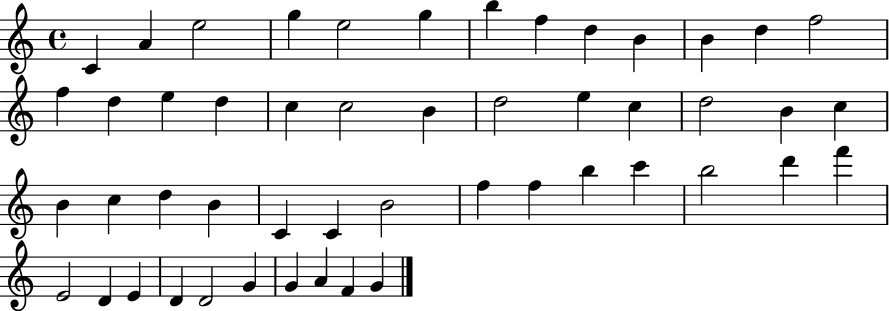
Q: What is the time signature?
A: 4/4